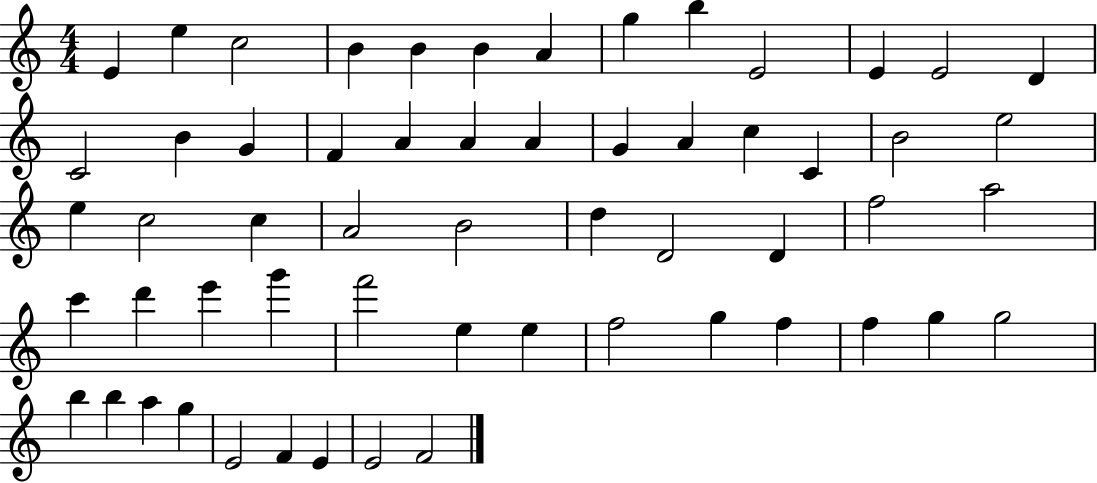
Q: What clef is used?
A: treble